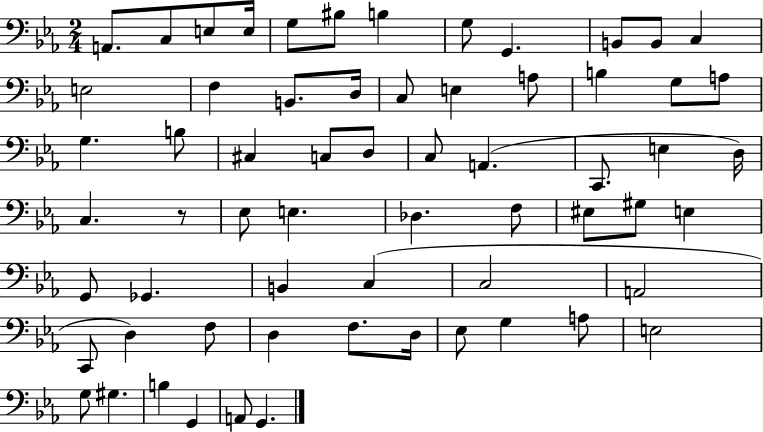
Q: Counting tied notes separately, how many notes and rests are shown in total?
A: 63